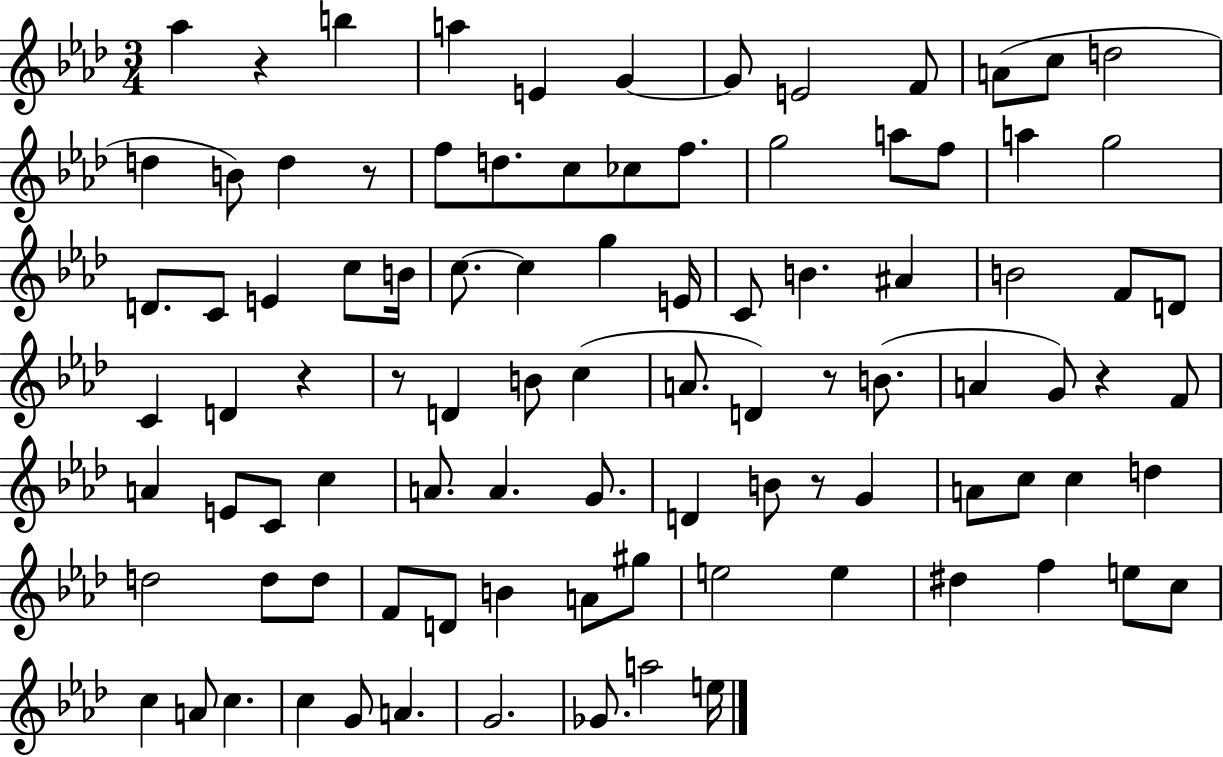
X:1
T:
M:3/4
L:1/8
K:Ab
a2 z2 =b2 | =a2 =E2 G2- | G =E4 F | (=A c =d4 |
=d2 =B) =d2 z | f =d3/2 c _c f3/2 | g4 =a f | =a2 g4 |
=D3/2 C =E2 c =B/2 | c3/2- c2 g2 =E/2 | C =B3 ^A2 | =B4 F =D |
C2 =D2 z2 | z =D2 =B (c2 | =A3/2 =D2) z (=B3/2 | =A2 G) z2 F |
=A2 =E C c2 | =A3/2 =A3 G3/2 | =D2 =B z G2 | =A c c2 =d2 |
=d4 =d =d | F =D =B2 =A ^g | =e4 =e2 | ^d2 f2 =e c |
c2 =A c3 | c2 G =A3 | G6 | _G3/2 =a4 =e/2 |]